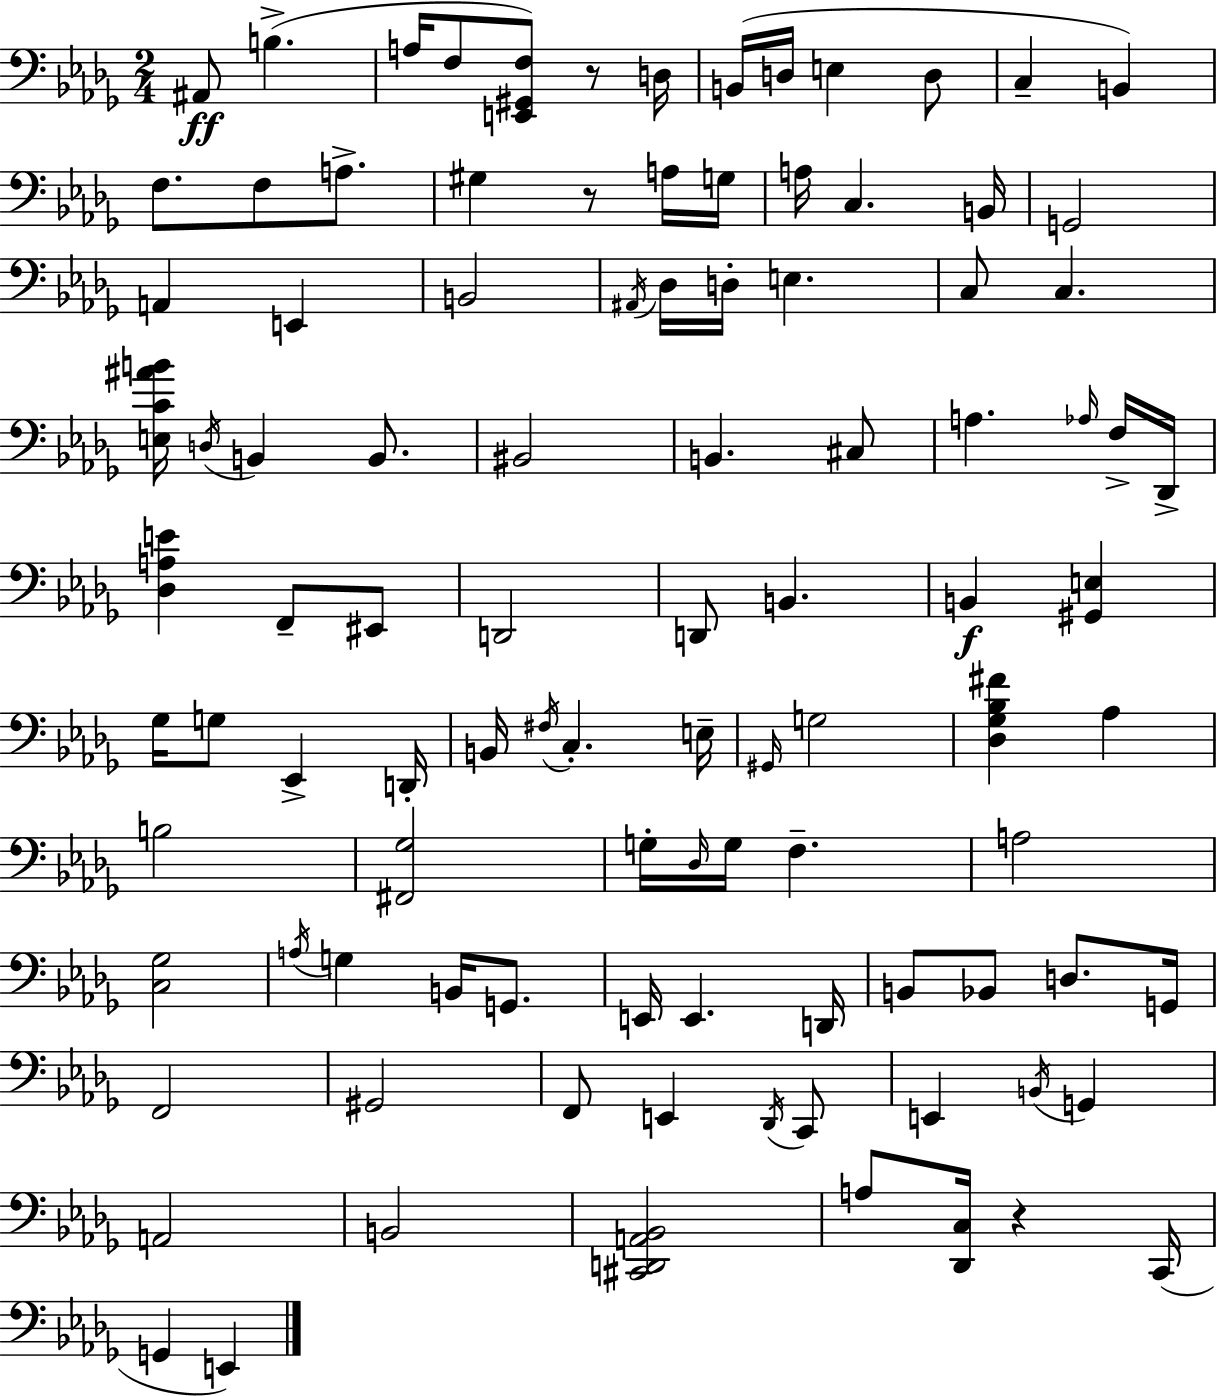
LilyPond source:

{
  \clef bass
  \numericTimeSignature
  \time 2/4
  \key bes \minor
  ais,8\ff b4.->( | a16 f8 <e, gis, f>8) r8 d16 | b,16( d16 e4 d8 | c4-- b,4) | \break f8. f8 a8.-> | gis4 r8 a16 g16 | a16 c4. b,16 | g,2 | \break a,4 e,4 | b,2 | \acciaccatura { ais,16 } des16 d16-. e4. | c8 c4. | \break <e c' ais' b'>16 \acciaccatura { d16 } b,4 b,8. | bis,2 | b,4. cis8 | a4. \grace { aes16 } f16-> des,16-> | \break <des a e'>4 f,8-- eis,8 | d,2 | d,8 b,4. | b,4\f <gis, e>4 | \break ges16 g8 ees,4-> d,16-. | b,16 \acciaccatura { fis16 } c4.-. e16-- | \grace { gis,16 } g2 | <des ges bes fis'>4 aes4 | \break b2 | <fis, ges>2 | g16-. \grace { des16 } g16 f4.-- | a2 | \break <c ges>2 | \acciaccatura { a16 } g4 b,16 g,8. | e,16 e,4. d,16 | b,8 bes,8 d8. g,16 | \break f,2 | gis,2 | f,8 e,4 \acciaccatura { des,16 } c,8 | e,4 \acciaccatura { b,16 } g,4 | \break a,2 | b,2 | <cis, d, a, bes,>2 | a8 <des, c>16 r4 c,16( | \break g,4 e,4) | \bar "|."
}